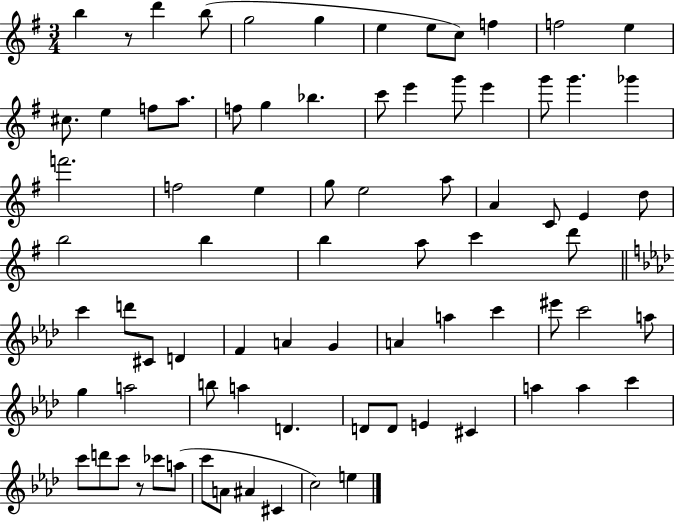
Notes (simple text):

B5/q R/e D6/q B5/e G5/h G5/q E5/q E5/e C5/e F5/q F5/h E5/q C#5/e. E5/q F5/e A5/e. F5/e G5/q Bb5/q. C6/e E6/q G6/e E6/q G6/e G6/q. Gb6/q F6/h. F5/h E5/q G5/e E5/h A5/e A4/q C4/e E4/q D5/e B5/h B5/q B5/q A5/e C6/q D6/e C6/q D6/e C#4/e D4/q F4/q A4/q G4/q A4/q A5/q C6/q E#6/e C6/h A5/e G5/q A5/h B5/e A5/q D4/q. D4/e D4/e E4/q C#4/q A5/q A5/q C6/q C6/e D6/e C6/e R/e Cb6/e A5/e C6/e A4/e A#4/q C#4/q C5/h E5/q